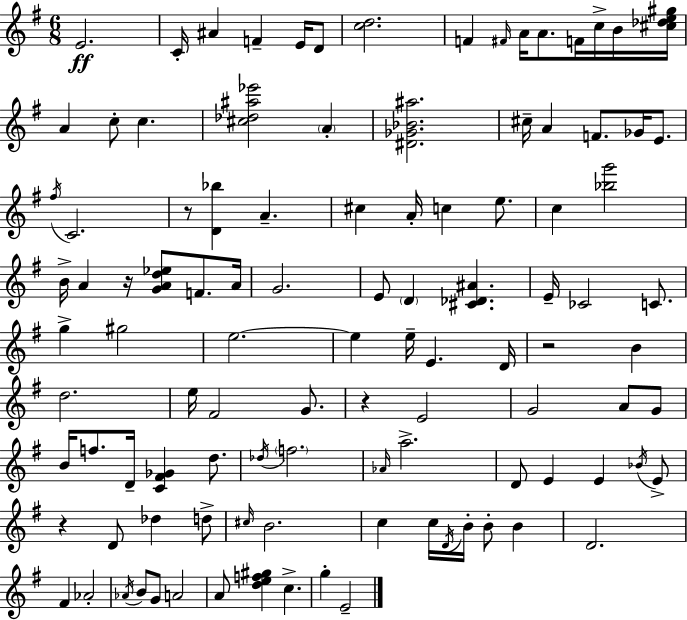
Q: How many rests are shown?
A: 5